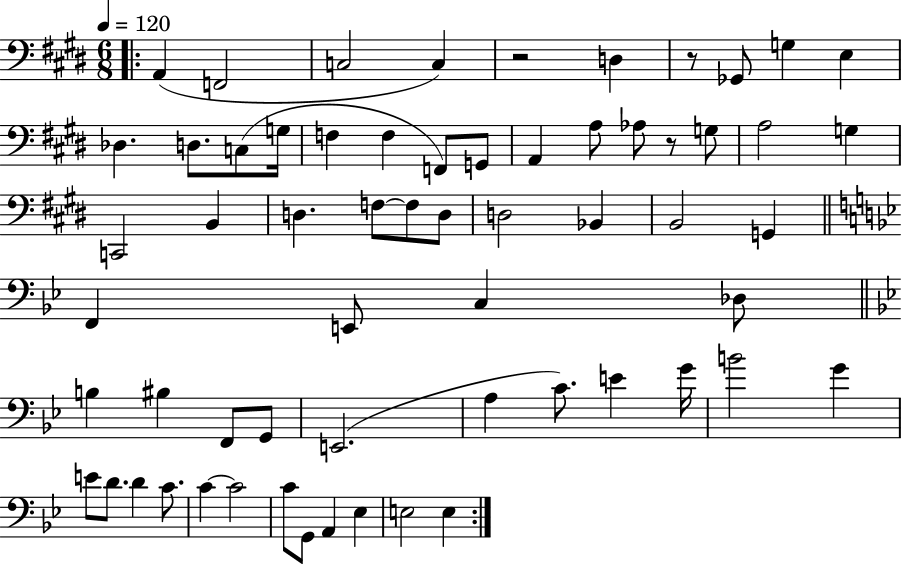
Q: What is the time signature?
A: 6/8